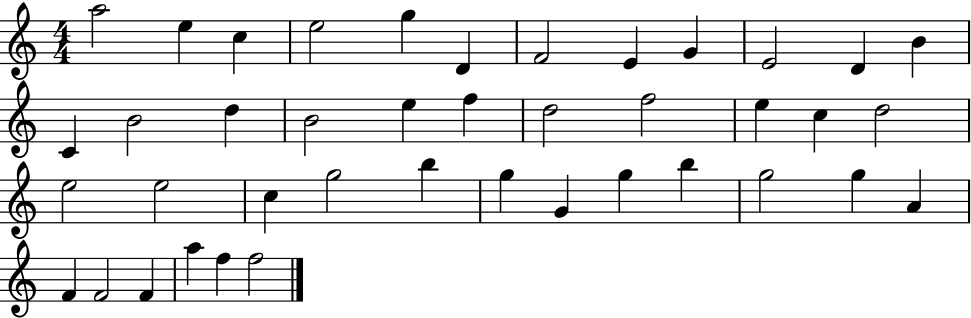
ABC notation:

X:1
T:
M:4/4
L:1/8
K:C
a4 e2 c2 | e4 g2 D2 | F4 E2 G2 | E4 D2 B2 |
C2 B4 d2 | B4 e2 f2 | d4 f4 | e2 c2 d4 |
e4 e4 | c2 g4 b2 | g2 G2 g2 b2 | g4 g2 A2 |
F2 F4 F2 | a2 f2 f4 |]